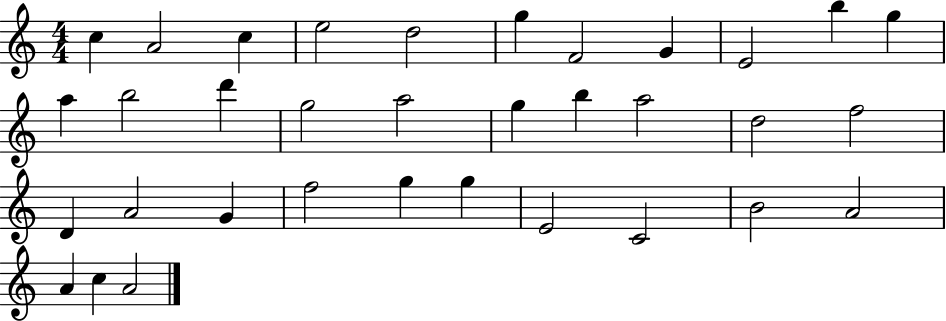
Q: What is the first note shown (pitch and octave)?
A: C5